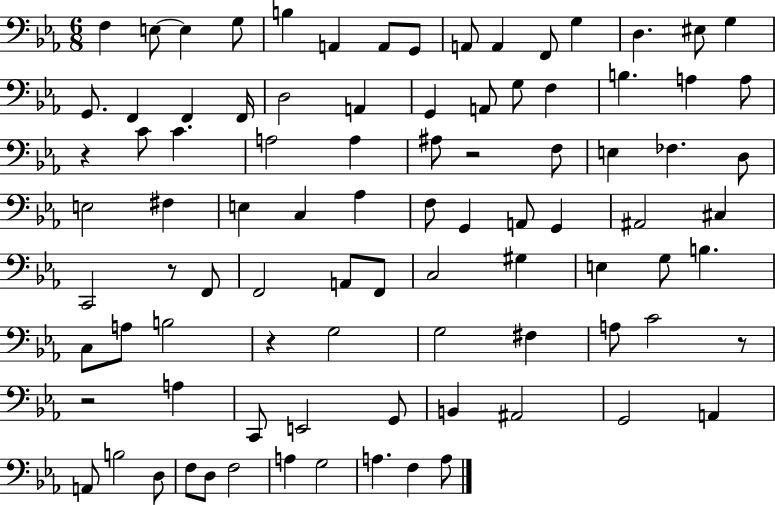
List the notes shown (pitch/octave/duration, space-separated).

F3/q E3/e E3/q G3/e B3/q A2/q A2/e G2/e A2/e A2/q F2/e G3/q D3/q. E#3/e G3/q G2/e. F2/q F2/q F2/s D3/h A2/q G2/q A2/e G3/e F3/q B3/q. A3/q A3/e R/q C4/e C4/q. A3/h A3/q A#3/e R/h F3/e E3/q Fb3/q. D3/e E3/h F#3/q E3/q C3/q Ab3/q F3/e G2/q A2/e G2/q A#2/h C#3/q C2/h R/e F2/e F2/h A2/e F2/e C3/h G#3/q E3/q G3/e B3/q. C3/e A3/e B3/h R/q G3/h G3/h F#3/q A3/e C4/h R/e R/h A3/q C2/e E2/h G2/e B2/q A#2/h G2/h A2/q A2/e B3/h D3/e F3/e D3/e F3/h A3/q G3/h A3/q. F3/q A3/e